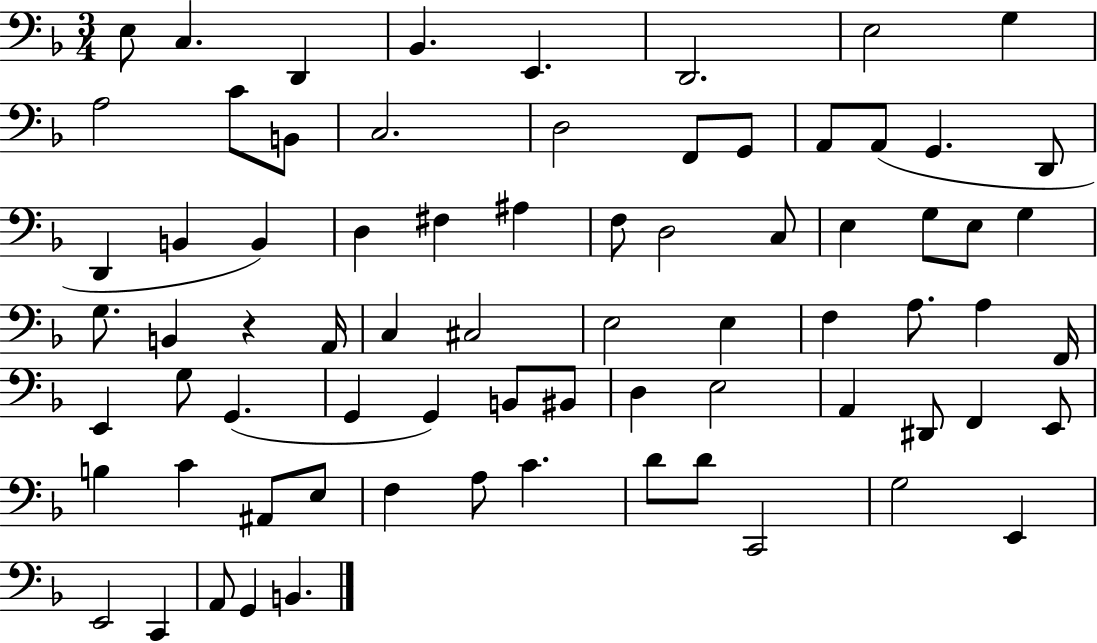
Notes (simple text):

E3/e C3/q. D2/q Bb2/q. E2/q. D2/h. E3/h G3/q A3/h C4/e B2/e C3/h. D3/h F2/e G2/e A2/e A2/e G2/q. D2/e D2/q B2/q B2/q D3/q F#3/q A#3/q F3/e D3/h C3/e E3/q G3/e E3/e G3/q G3/e. B2/q R/q A2/s C3/q C#3/h E3/h E3/q F3/q A3/e. A3/q F2/s E2/q G3/e G2/q. G2/q G2/q B2/e B#2/e D3/q E3/h A2/q D#2/e F2/q E2/e B3/q C4/q A#2/e E3/e F3/q A3/e C4/q. D4/e D4/e C2/h G3/h E2/q E2/h C2/q A2/e G2/q B2/q.